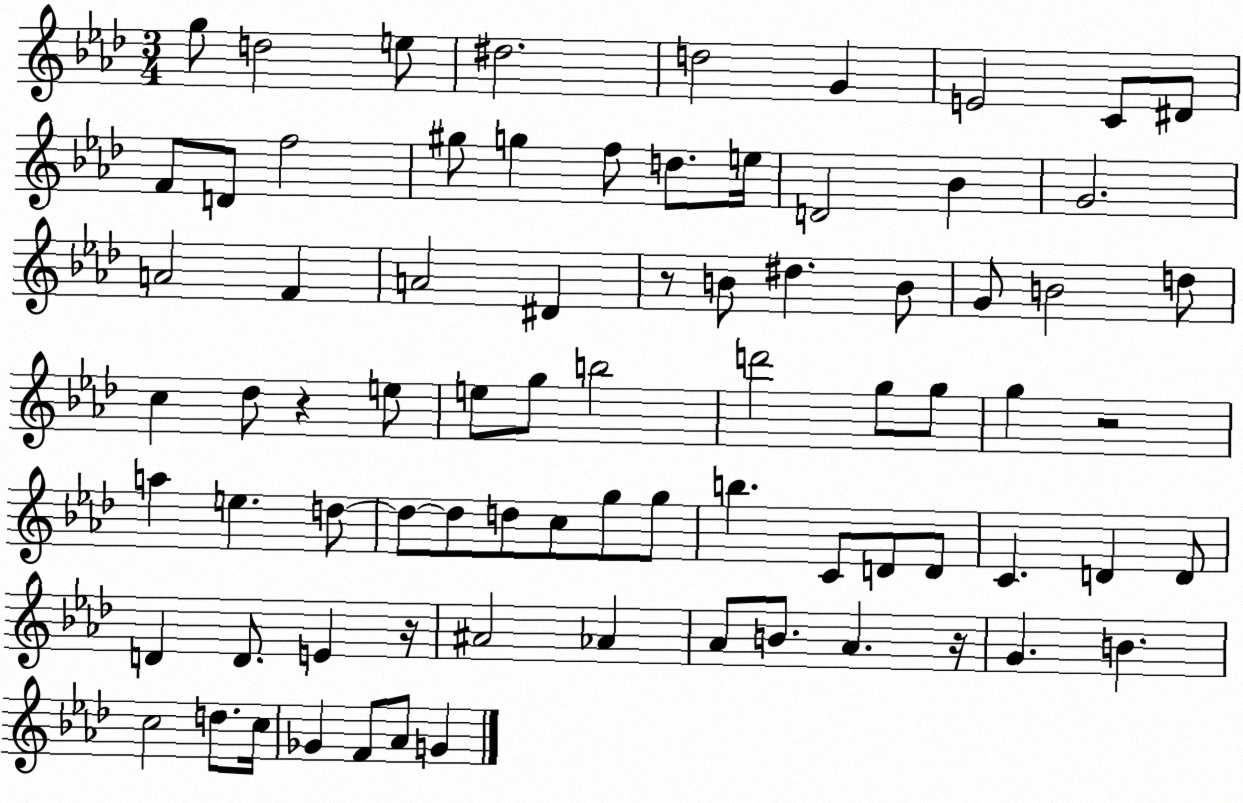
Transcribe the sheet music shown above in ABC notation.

X:1
T:
M:3/4
L:1/8
K:Ab
g =d4 =e | ^d6 | =d4 G2 | =E4 C ^D |
F =D f4 | ^g =g2 f =d3/2 =e/2 | =D4 B2 | G6 |
=A4 F2 | =A4 ^D2 | z =B ^d3 =B | G =B4 =d |
c2 d z2 =e | =e g =b4 | =d'4 g g | g2 z4 |
=a2 =e3 =d- | =d- =d =d c g g | =b3 C =D =D | C3 =D2 =D |
=D2 =D3/2 =E2 z/2 | ^A4 _A2 | A =B3/2 A3 z/2 | G3 =B3 |
c4 =d3/2 c/2 | _G2 F A =G2 |]